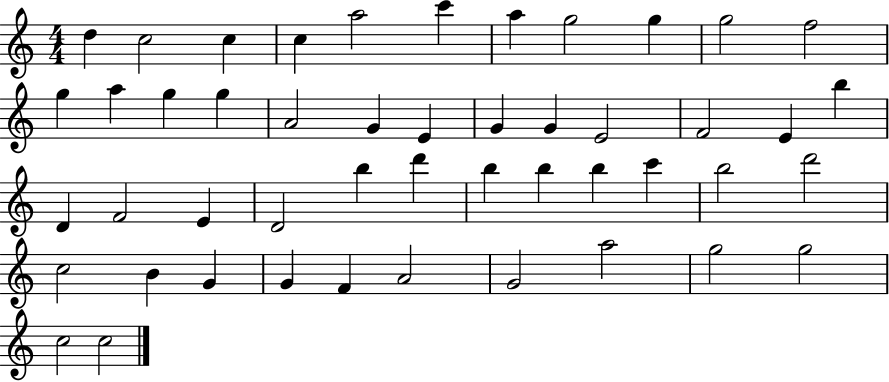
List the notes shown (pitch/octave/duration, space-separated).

D5/q C5/h C5/q C5/q A5/h C6/q A5/q G5/h G5/q G5/h F5/h G5/q A5/q G5/q G5/q A4/h G4/q E4/q G4/q G4/q E4/h F4/h E4/q B5/q D4/q F4/h E4/q D4/h B5/q D6/q B5/q B5/q B5/q C6/q B5/h D6/h C5/h B4/q G4/q G4/q F4/q A4/h G4/h A5/h G5/h G5/h C5/h C5/h